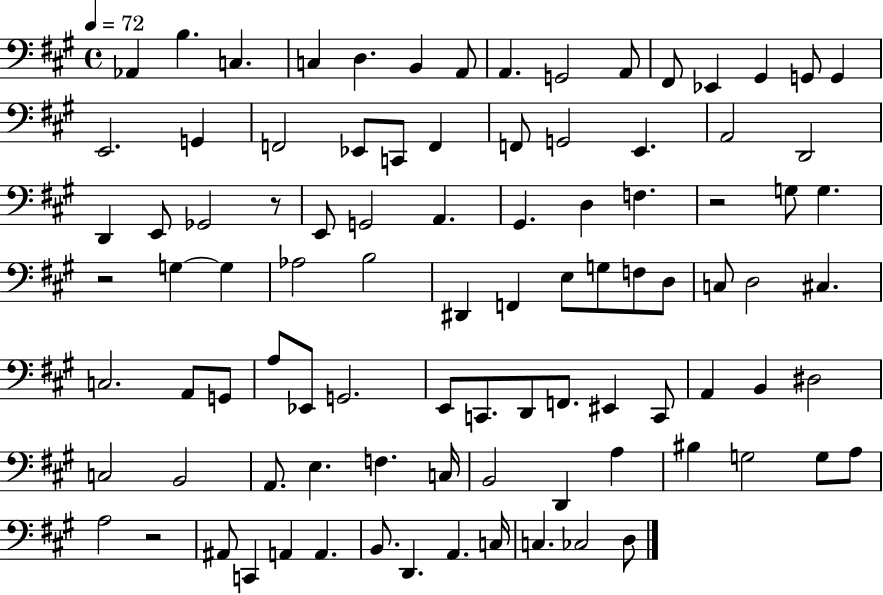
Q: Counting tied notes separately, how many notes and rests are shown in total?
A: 94